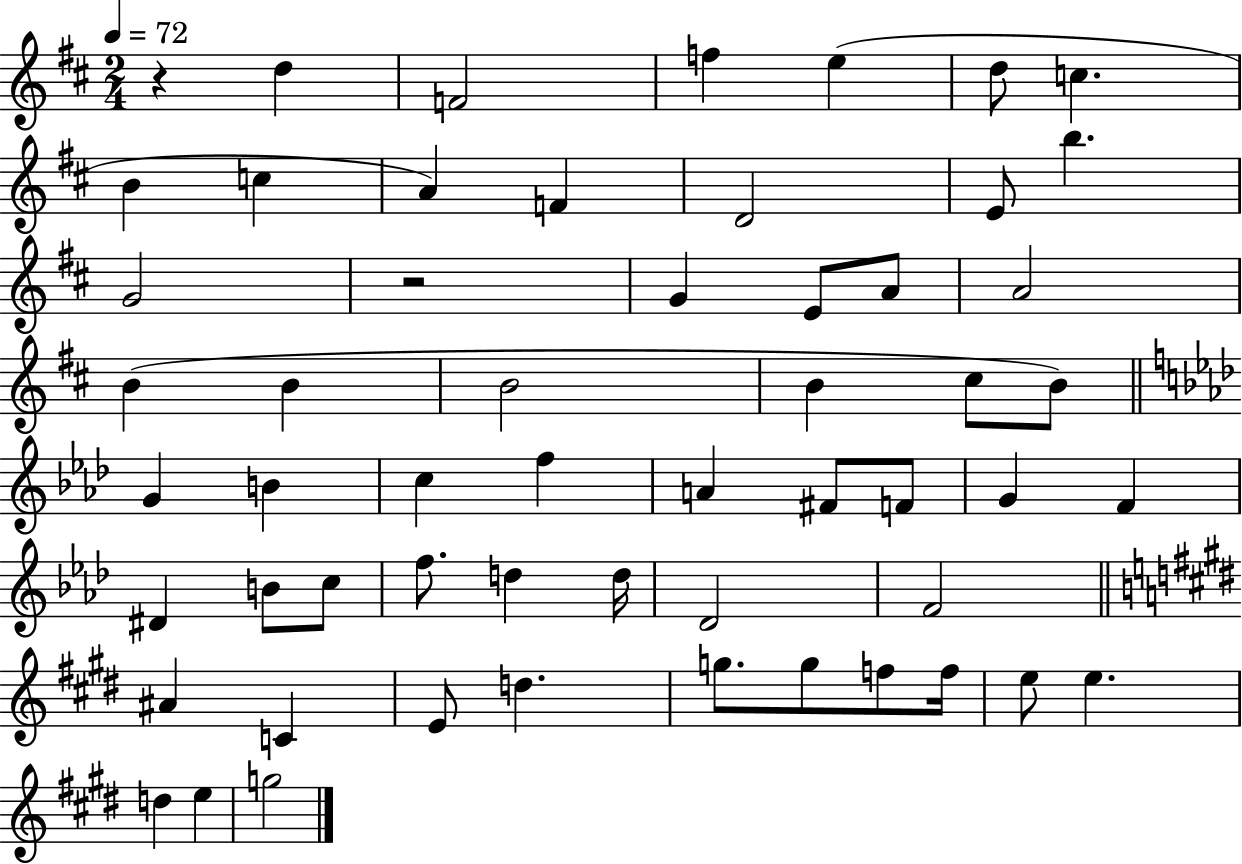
R/q D5/q F4/h F5/q E5/q D5/e C5/q. B4/q C5/q A4/q F4/q D4/h E4/e B5/q. G4/h R/h G4/q E4/e A4/e A4/h B4/q B4/q B4/h B4/q C#5/e B4/e G4/q B4/q C5/q F5/q A4/q F#4/e F4/e G4/q F4/q D#4/q B4/e C5/e F5/e. D5/q D5/s Db4/h F4/h A#4/q C4/q E4/e D5/q. G5/e. G5/e F5/e F5/s E5/e E5/q. D5/q E5/q G5/h